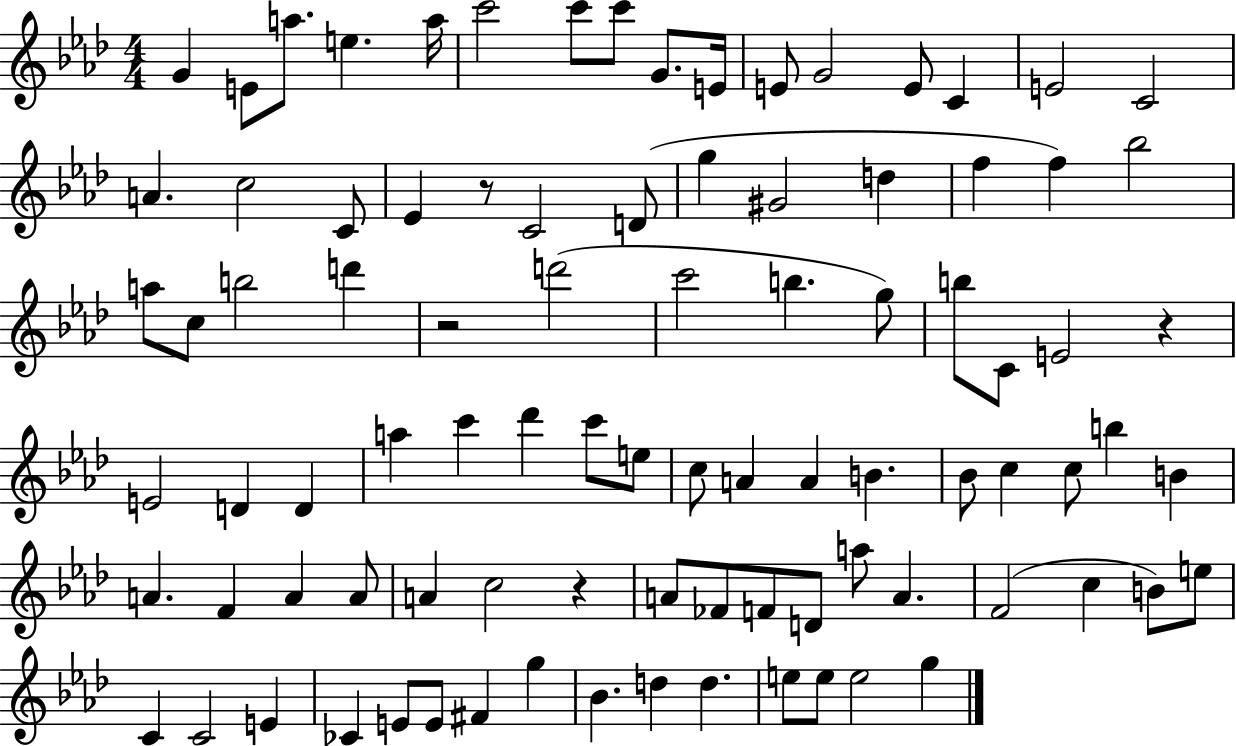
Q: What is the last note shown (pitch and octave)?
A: G5